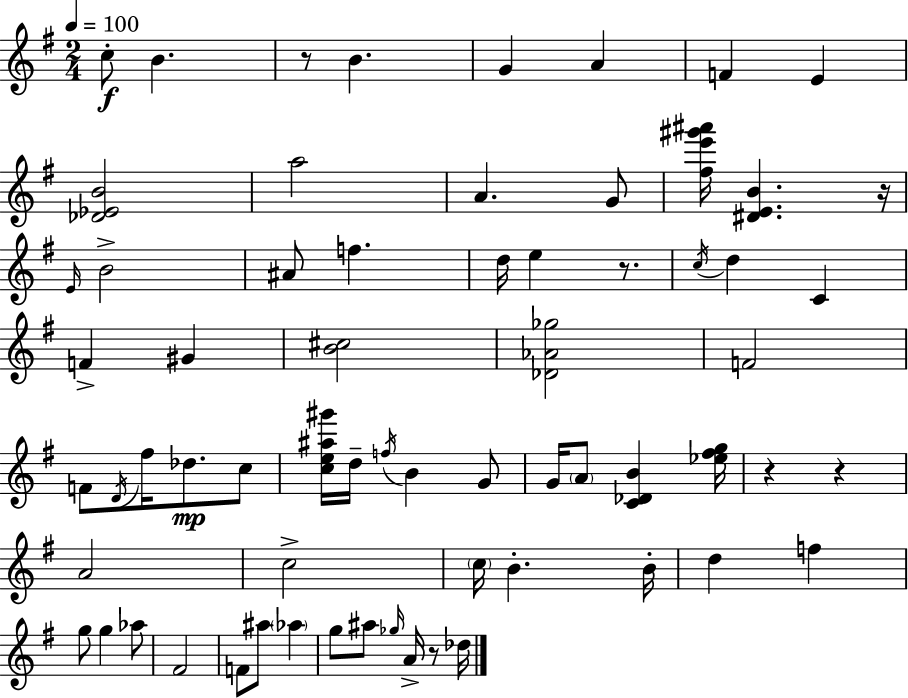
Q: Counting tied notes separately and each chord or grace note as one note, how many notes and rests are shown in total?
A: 66